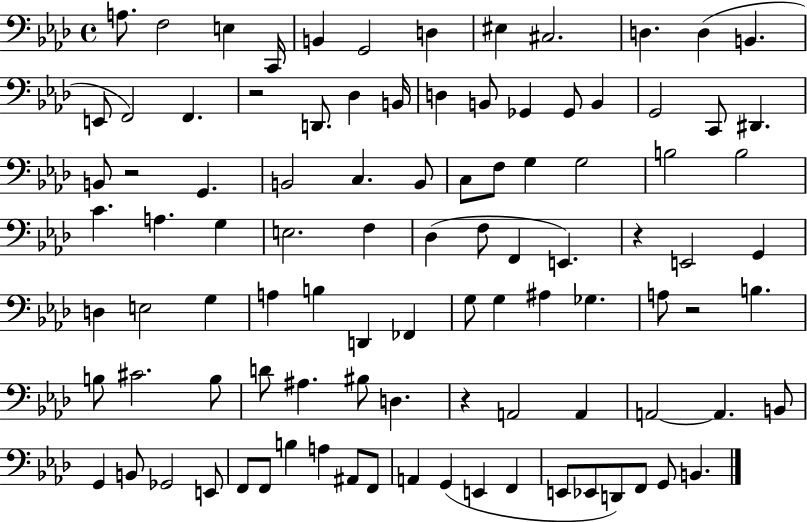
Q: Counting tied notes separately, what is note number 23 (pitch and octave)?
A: B2